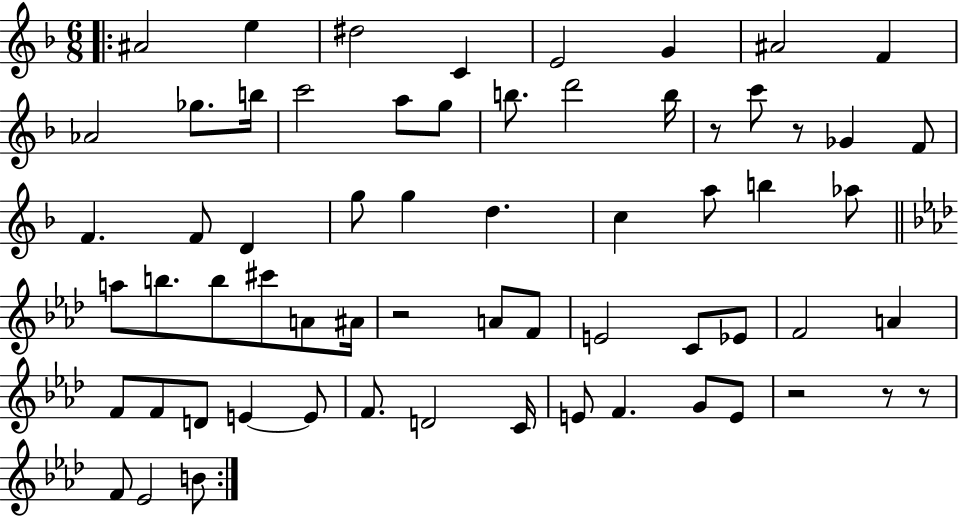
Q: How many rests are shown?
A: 6